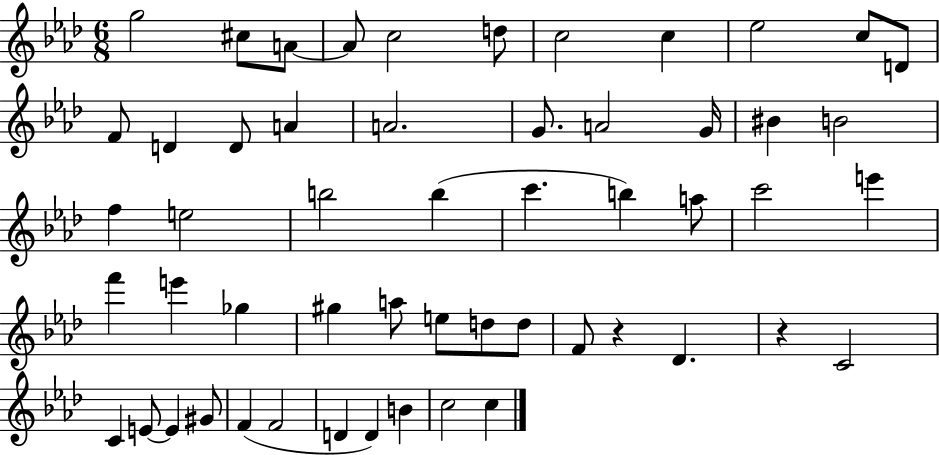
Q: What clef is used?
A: treble